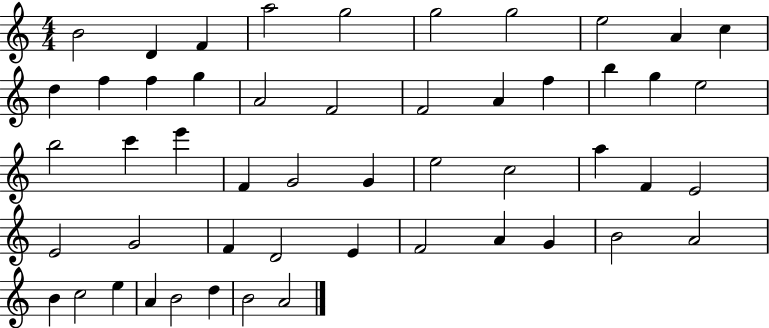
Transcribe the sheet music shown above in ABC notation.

X:1
T:
M:4/4
L:1/8
K:C
B4 D2 F2 | a4 g4 | g4 g4 | e4 A2 c2 |
d2 f2 f2 g2 | A4 F4 | F4 A2 f2 | b2 g2 e4 |
b4 c'2 e'2 | F2 G4 G2 | e4 c4 | a2 F2 E4 |
E4 G4 | F2 D4 E2 | F4 A2 G2 | B4 A4 |
B2 c4 e2 | A2 B4 d2 | B4 A4 |]